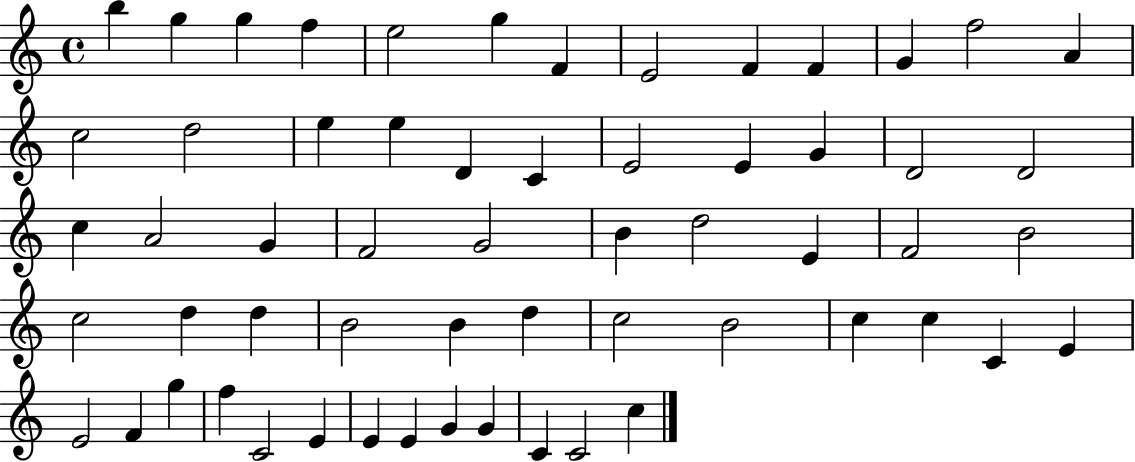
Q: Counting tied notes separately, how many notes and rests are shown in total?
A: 59